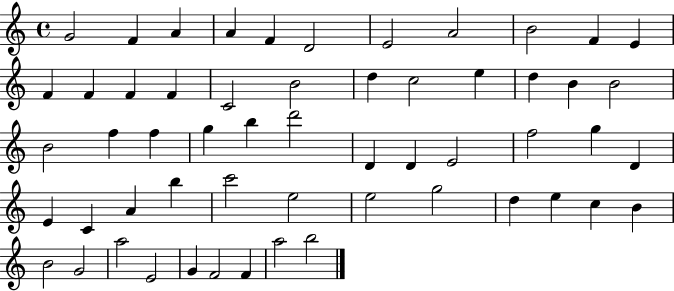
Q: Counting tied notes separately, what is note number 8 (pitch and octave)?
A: A4